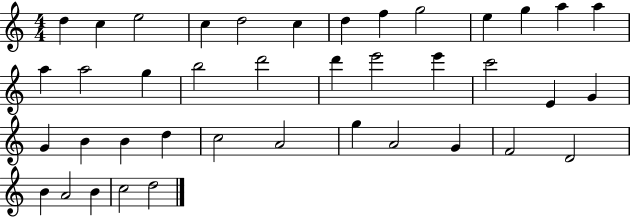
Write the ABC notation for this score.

X:1
T:
M:4/4
L:1/8
K:C
d2 c2 e4 | c2 d4 c2 | d2 f2 g4 | e2 g2 a2 a2 |
a2 a4 g2 | b4 d'4 | d'2 e'4 e'2 | c'4 E2 G2 |
G2 B2 B2 d2 | c4 A4 | g2 A4 G2 | F4 D4 |
B2 A4 B2 | c4 d4 |]